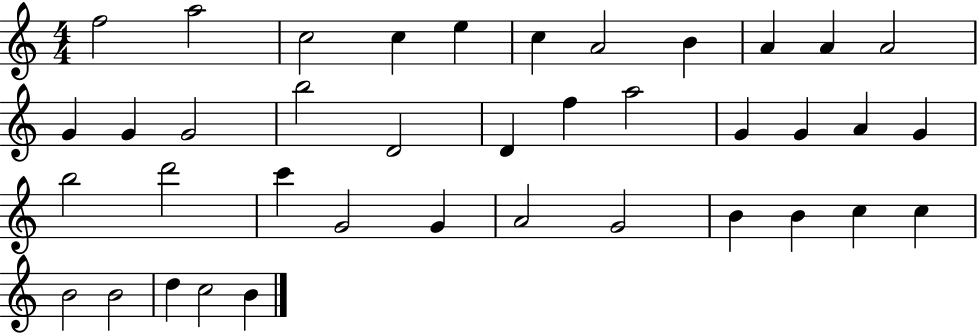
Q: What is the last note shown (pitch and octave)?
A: B4